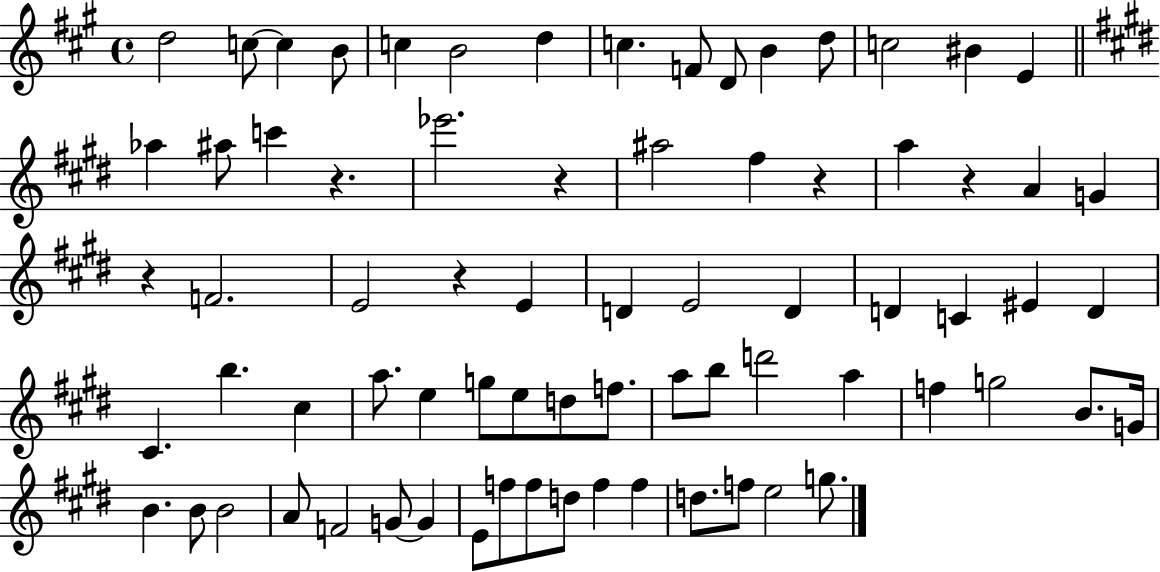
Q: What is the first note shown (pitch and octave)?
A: D5